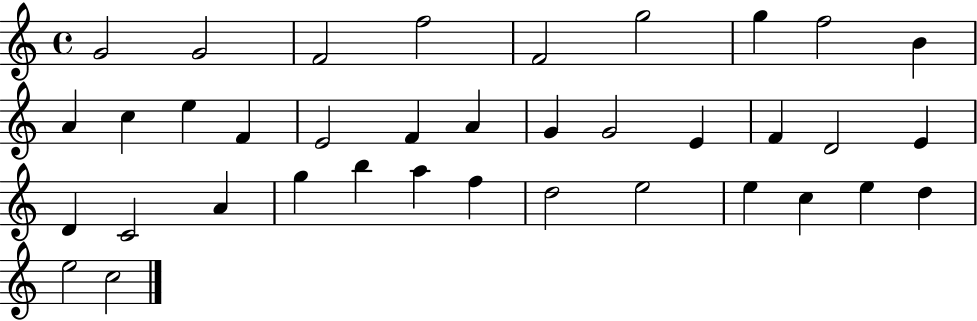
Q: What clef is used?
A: treble